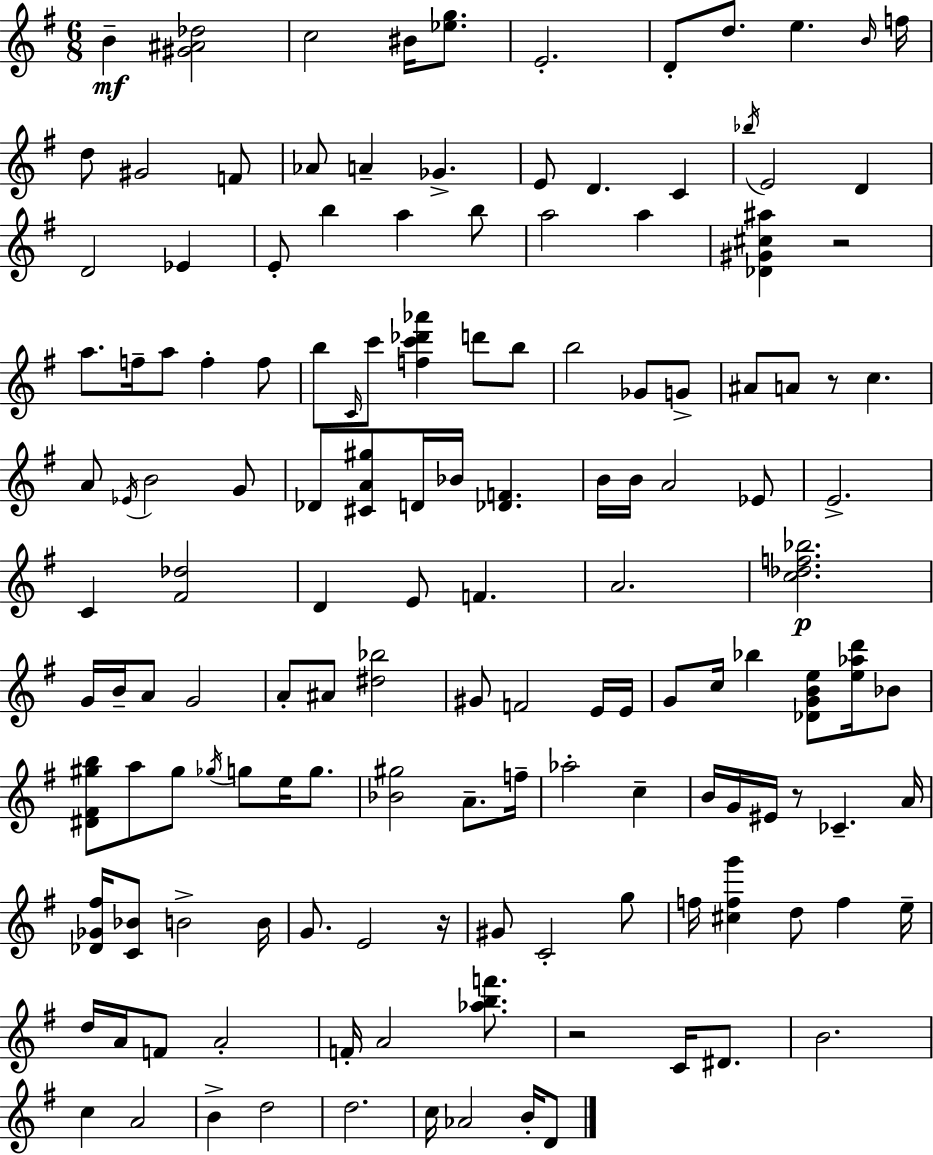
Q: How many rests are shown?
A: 5